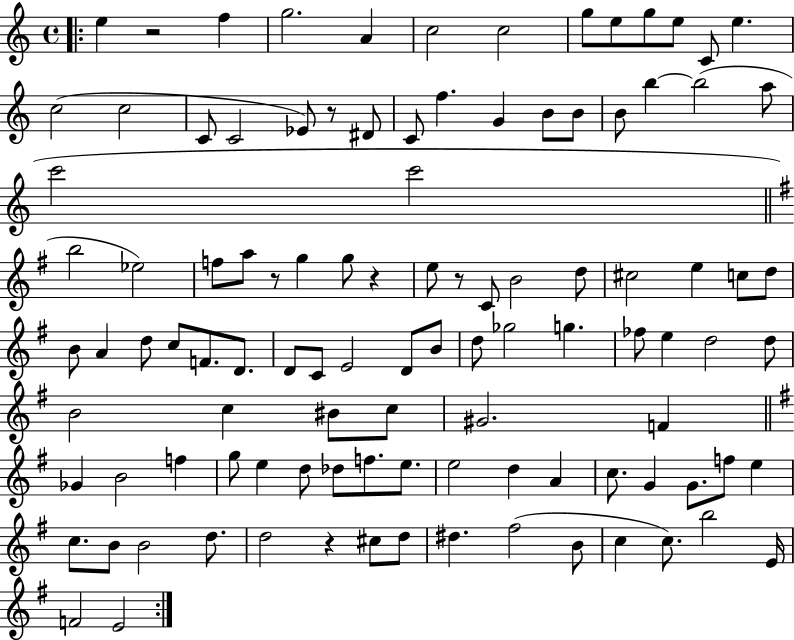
E5/q R/h F5/q G5/h. A4/q C5/h C5/h G5/e E5/e G5/e E5/e C4/e E5/q. C5/h C5/h C4/e C4/h Eb4/e R/e D#4/e C4/e F5/q. G4/q B4/e B4/e B4/e B5/q B5/h A5/e C6/h C6/h B5/h Eb5/h F5/e A5/e R/e G5/q G5/e R/q E5/e R/e C4/e B4/h D5/e C#5/h E5/q C5/e D5/e B4/e A4/q D5/e C5/e F4/e. D4/e. D4/e C4/e E4/h D4/e B4/e D5/e Gb5/h G5/q. Fb5/e E5/q D5/h D5/e B4/h C5/q B#4/e C5/e G#4/h. F4/q Gb4/q B4/h F5/q G5/e E5/q D5/e Db5/e F5/e. E5/e. E5/h D5/q A4/q C5/e. G4/q G4/e. F5/e E5/q C5/e. B4/e B4/h D5/e. D5/h R/q C#5/e D5/e D#5/q. F#5/h B4/e C5/q C5/e. B5/h E4/s F4/h E4/h